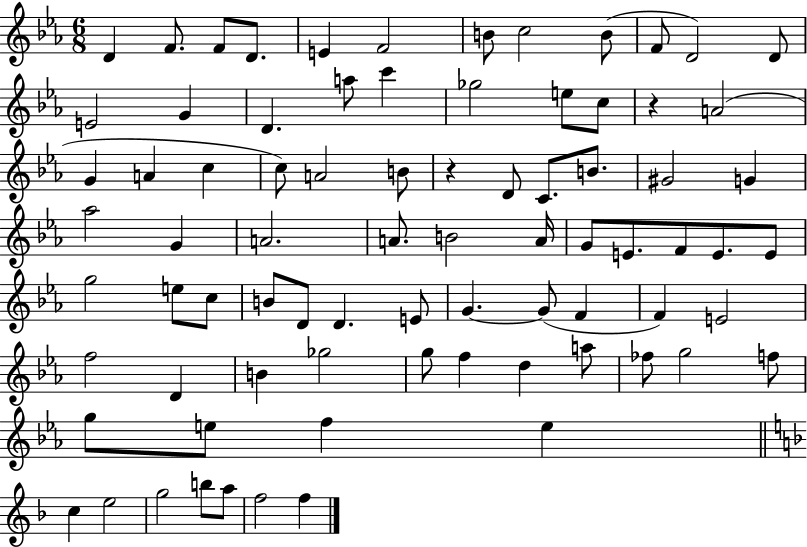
{
  \clef treble
  \numericTimeSignature
  \time 6/8
  \key ees \major
  d'4 f'8. f'8 d'8. | e'4 f'2 | b'8 c''2 b'8( | f'8 d'2) d'8 | \break e'2 g'4 | d'4. a''8 c'''4 | ges''2 e''8 c''8 | r4 a'2( | \break g'4 a'4 c''4 | c''8) a'2 b'8 | r4 d'8 c'8. b'8. | gis'2 g'4 | \break aes''2 g'4 | a'2. | a'8. b'2 a'16 | g'8 e'8. f'8 e'8. e'8 | \break g''2 e''8 c''8 | b'8 d'8 d'4. e'8 | g'4.~ g'8( f'4 | f'4) e'2 | \break f''2 d'4 | b'4 ges''2 | g''8 f''4 d''4 a''8 | fes''8 g''2 f''8 | \break g''8 e''8 f''4 e''4 | \bar "||" \break \key d \minor c''4 e''2 | g''2 b''8 a''8 | f''2 f''4 | \bar "|."
}